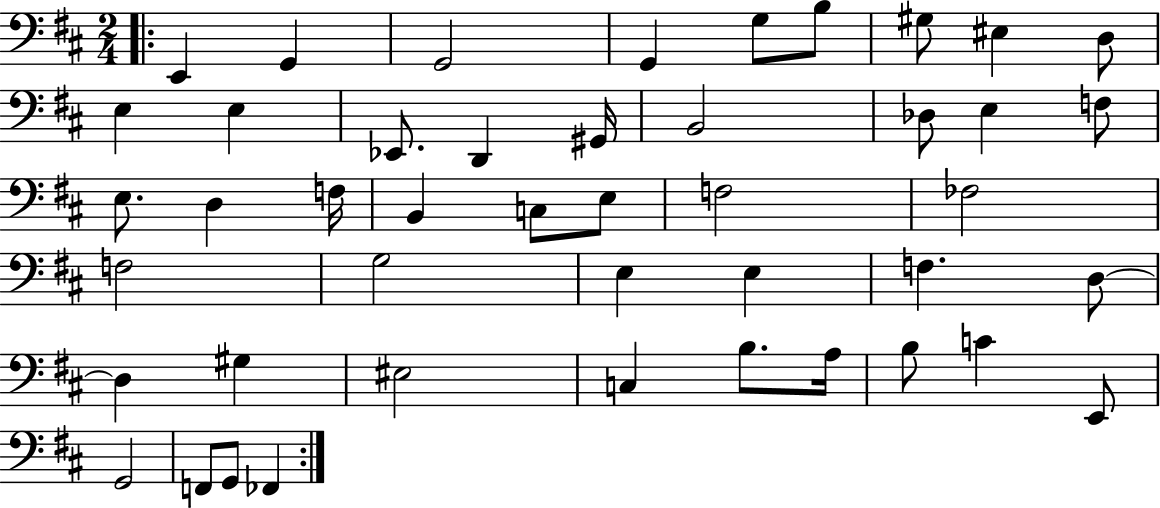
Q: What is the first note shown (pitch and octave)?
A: E2